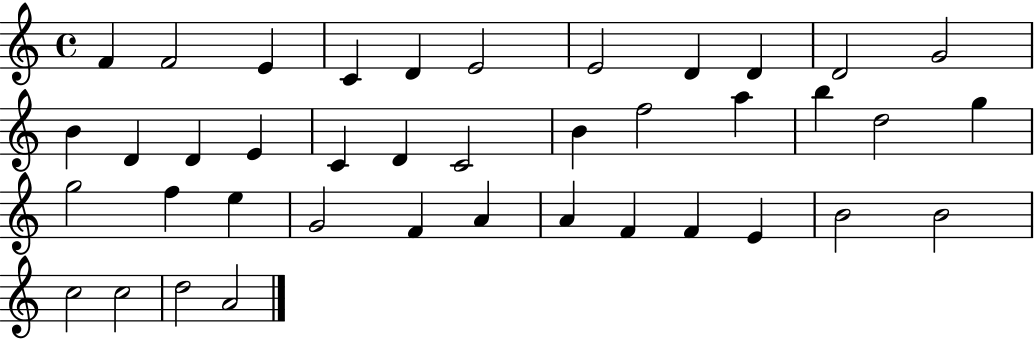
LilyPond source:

{
  \clef treble
  \time 4/4
  \defaultTimeSignature
  \key c \major
  f'4 f'2 e'4 | c'4 d'4 e'2 | e'2 d'4 d'4 | d'2 g'2 | \break b'4 d'4 d'4 e'4 | c'4 d'4 c'2 | b'4 f''2 a''4 | b''4 d''2 g''4 | \break g''2 f''4 e''4 | g'2 f'4 a'4 | a'4 f'4 f'4 e'4 | b'2 b'2 | \break c''2 c''2 | d''2 a'2 | \bar "|."
}